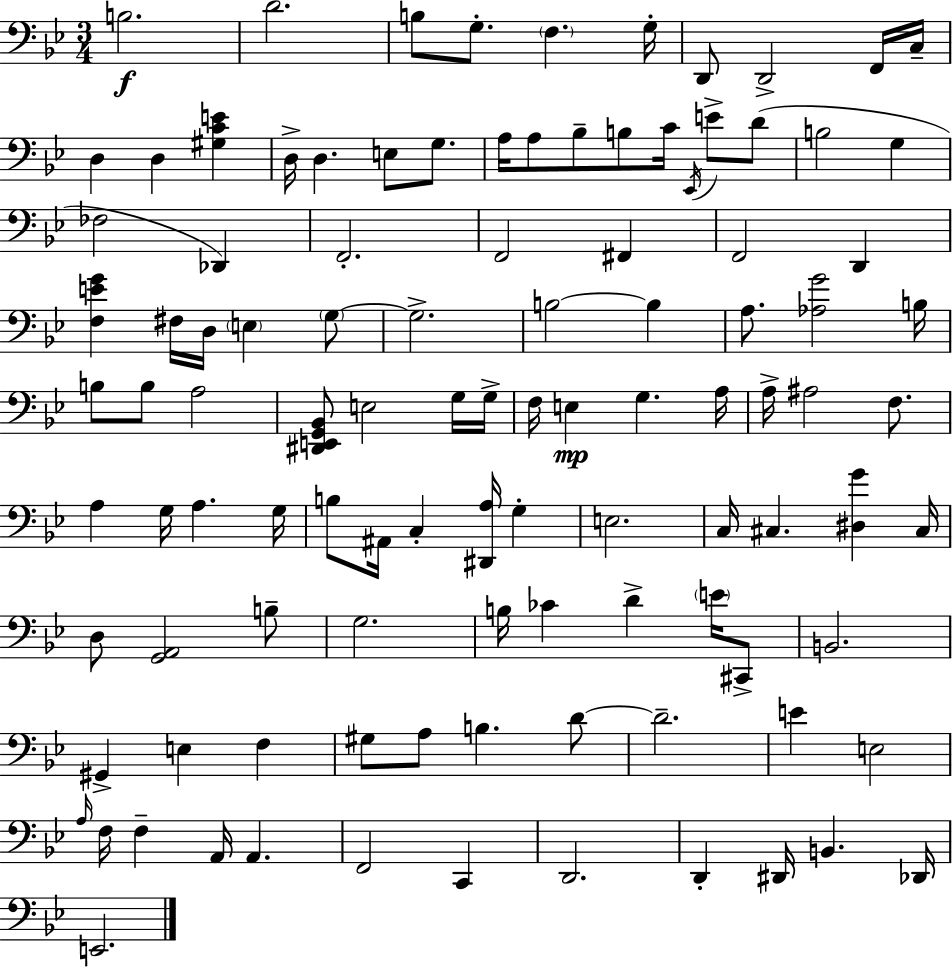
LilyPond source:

{
  \clef bass
  \numericTimeSignature
  \time 3/4
  \key bes \major
  b2.\f | d'2. | b8 g8.-. \parenthesize f4. g16-. | d,8 d,2-> f,16 c16-- | \break d4 d4 <gis c' e'>4 | d16-> d4. e8 g8. | a16 a8 bes8-- b8 c'16 \acciaccatura { ees,16 } e'8-> d'8( | b2 g4 | \break fes2 des,4) | f,2.-. | f,2 fis,4 | f,2 d,4 | \break <f e' g'>4 fis16 d16 \parenthesize e4 \parenthesize g8~ | g2.-> | b2~ b4 | a8. <aes g'>2 b16 | \break b8 b8 a2 | <dis, e, g, bes,>8 e2 g16 g16-> | f16 e4\mp g4. a16 | a16-> ais2 f8. | \break a4 g16 a4. g16 | b8 ais,16 c4-. <dis, a>16 g4-. | e2. | c16 cis4. <dis g'>4 cis16 | \break d8 <g, a,>2 b8-- | g2. | b16 ces'4 d'4-> \parenthesize e'16 cis,8-> | b,2. | \break gis,4-> e4 f4 | gis8 a8 b4. d'8~ | d'2.-- | e'4 e2 | \break \grace { a16 } f16 f4-- a,16 a,4. | f,2 c,4 | d,2. | d,4-. dis,16 b,4. des,16 | \break e,2. | \bar "|."
}